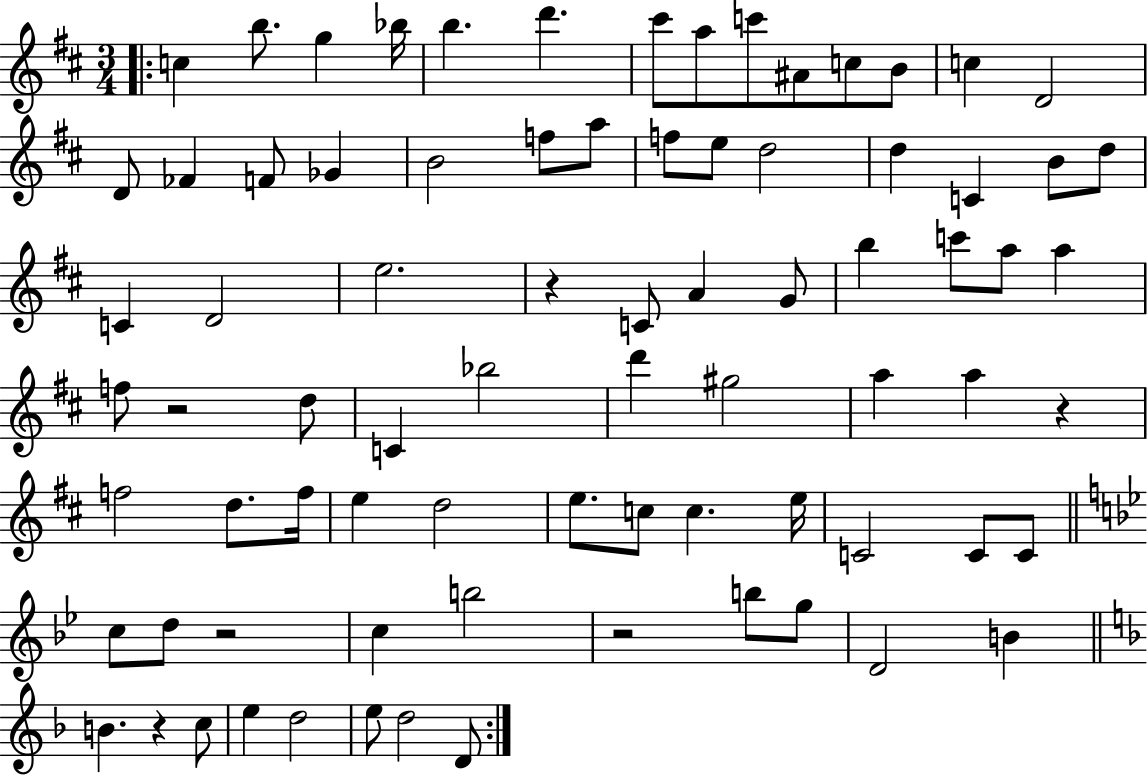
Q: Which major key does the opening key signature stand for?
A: D major